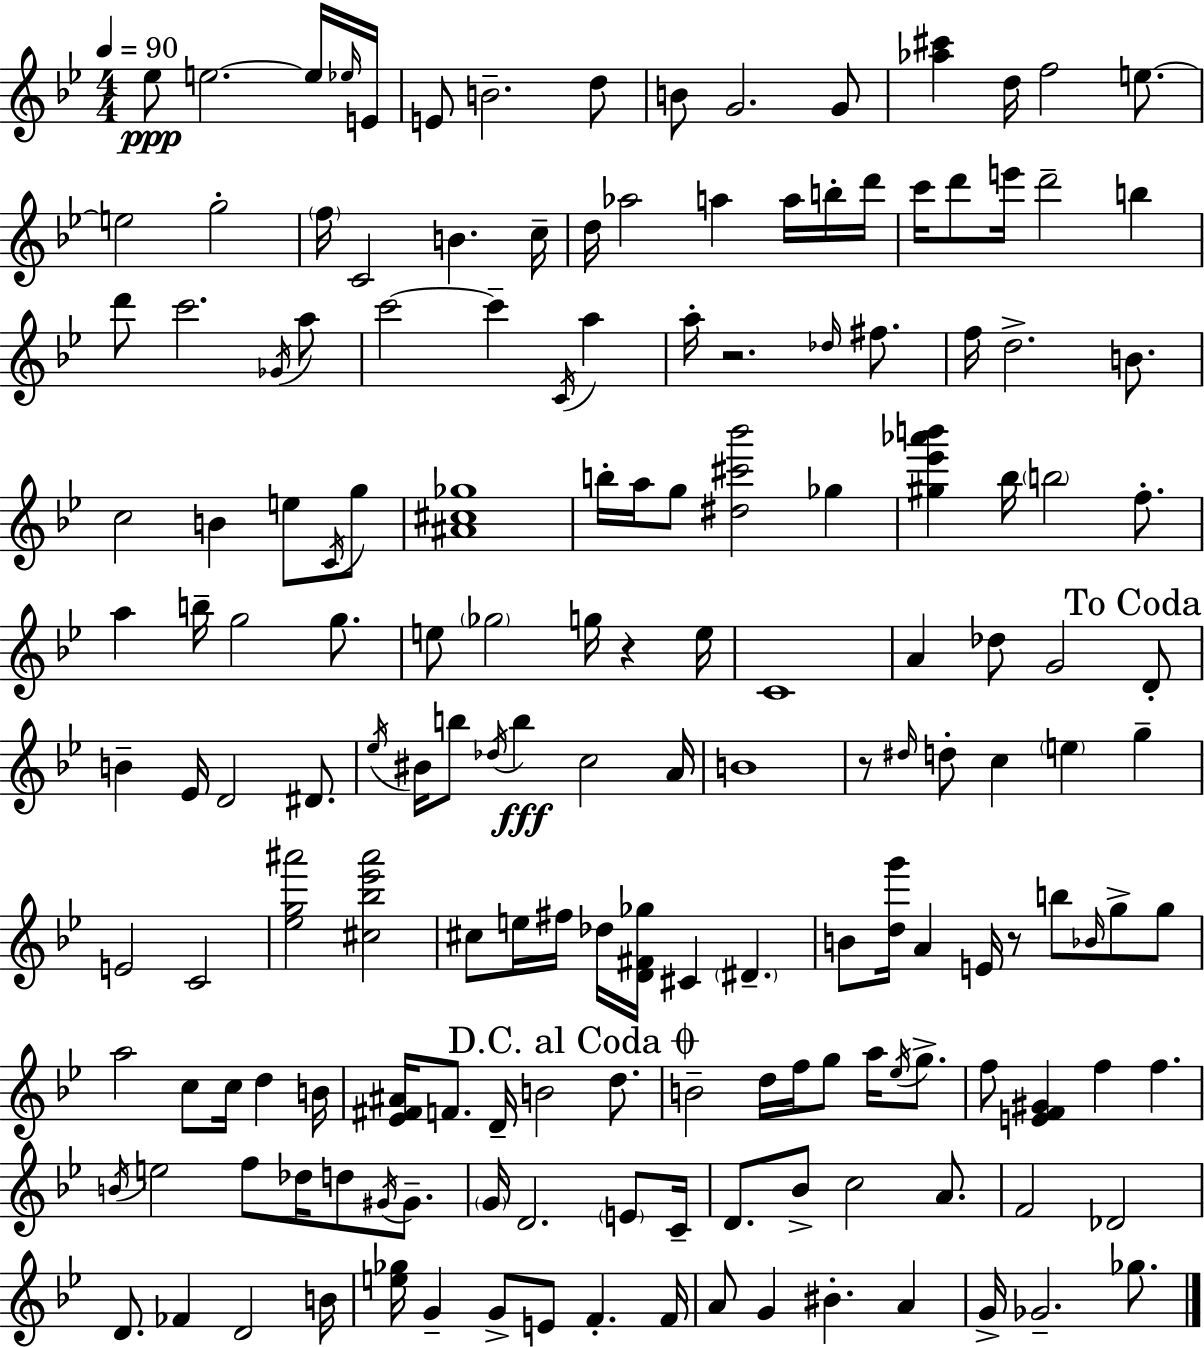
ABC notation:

X:1
T:
M:4/4
L:1/8
Q:1/4=90
K:Bb
!ppp!e =e6- =e/2 {_e/2} =E/2 | =E !tenuto!=B6 d | =B G6 G | [_a^c']2 d/2 f4 =e3/2- |
=e4 .g4 | f/2 C4 =B3 !tenuto!c/2 | d/2 _a4 =a2 =a/2 .=b/2 d'/2 | c'/2 d' =e'/2 !tenuto!d'4 =b2 |
d' c'6 {/_G/2} a | c'4- !tenuto!c'2 {/C/2} a2 | .a/2 z6 {_d/2} ^f3/2 | f/2 !accent!d6 =B3/2 |
c4 =B2 =e {/C/2} g | [^A^c_g]8 | .=b/2 a/2 g [^d^c'_b']4 _g2 | [^ge'_a'=b']2 _b/2 =b4 .f3/2 |
a2 !tenuto!=b/2 g4 g3/2 | =e _g4 =g/2 z2 =e/2 | C8 | A2 _d G4 .=D "^To Coda"|
!tenuto!=B2 E/2 D4 ^D3/2 | {/e/2} ^B/2 =b {/_d/2} !fff!=b2 c4 A/2 | =B8 | z {^d/2} .=d c2 =e2 !tenuto!g2 |
=E4 C4 | [eg^a']4 [^cbe'^a']4 | ^c =e/2 ^f/2 _d/2 [=D^F_g]/2 ^C2 !tenuto!^D3 | =B [dg']/2 A2 =E/2 z =b {_B/2} !accent!g g |
a4 c c/2 d2 =B/2 | [E^F^A]/2 =F3/2 !tenuto!D/2 =B4 d3/2 "^D.C. al Coda"| !coda!!tenuto!=B4 d/2 f/2 g a/2 {/e/2} !accent!g3/2 | f [=EF^G]2 f2 f3 |
{/=B/2} =e4 f _d/2 =d {/^G/2} !tenuto!^G3/2 | G/2 D6 =E !tenuto!C/2 | D3/2 !accent!B c4 A3/2 | F4 _D4 |
D3/2 _F2 D4 =B/2 | [=e_g]/2 !tenuto!=G2 !accent!=G =E .F3 F/2 | A G2 .^B3 A2 | !accent!G/2 !tenuto!_G6 _g3/2 |]